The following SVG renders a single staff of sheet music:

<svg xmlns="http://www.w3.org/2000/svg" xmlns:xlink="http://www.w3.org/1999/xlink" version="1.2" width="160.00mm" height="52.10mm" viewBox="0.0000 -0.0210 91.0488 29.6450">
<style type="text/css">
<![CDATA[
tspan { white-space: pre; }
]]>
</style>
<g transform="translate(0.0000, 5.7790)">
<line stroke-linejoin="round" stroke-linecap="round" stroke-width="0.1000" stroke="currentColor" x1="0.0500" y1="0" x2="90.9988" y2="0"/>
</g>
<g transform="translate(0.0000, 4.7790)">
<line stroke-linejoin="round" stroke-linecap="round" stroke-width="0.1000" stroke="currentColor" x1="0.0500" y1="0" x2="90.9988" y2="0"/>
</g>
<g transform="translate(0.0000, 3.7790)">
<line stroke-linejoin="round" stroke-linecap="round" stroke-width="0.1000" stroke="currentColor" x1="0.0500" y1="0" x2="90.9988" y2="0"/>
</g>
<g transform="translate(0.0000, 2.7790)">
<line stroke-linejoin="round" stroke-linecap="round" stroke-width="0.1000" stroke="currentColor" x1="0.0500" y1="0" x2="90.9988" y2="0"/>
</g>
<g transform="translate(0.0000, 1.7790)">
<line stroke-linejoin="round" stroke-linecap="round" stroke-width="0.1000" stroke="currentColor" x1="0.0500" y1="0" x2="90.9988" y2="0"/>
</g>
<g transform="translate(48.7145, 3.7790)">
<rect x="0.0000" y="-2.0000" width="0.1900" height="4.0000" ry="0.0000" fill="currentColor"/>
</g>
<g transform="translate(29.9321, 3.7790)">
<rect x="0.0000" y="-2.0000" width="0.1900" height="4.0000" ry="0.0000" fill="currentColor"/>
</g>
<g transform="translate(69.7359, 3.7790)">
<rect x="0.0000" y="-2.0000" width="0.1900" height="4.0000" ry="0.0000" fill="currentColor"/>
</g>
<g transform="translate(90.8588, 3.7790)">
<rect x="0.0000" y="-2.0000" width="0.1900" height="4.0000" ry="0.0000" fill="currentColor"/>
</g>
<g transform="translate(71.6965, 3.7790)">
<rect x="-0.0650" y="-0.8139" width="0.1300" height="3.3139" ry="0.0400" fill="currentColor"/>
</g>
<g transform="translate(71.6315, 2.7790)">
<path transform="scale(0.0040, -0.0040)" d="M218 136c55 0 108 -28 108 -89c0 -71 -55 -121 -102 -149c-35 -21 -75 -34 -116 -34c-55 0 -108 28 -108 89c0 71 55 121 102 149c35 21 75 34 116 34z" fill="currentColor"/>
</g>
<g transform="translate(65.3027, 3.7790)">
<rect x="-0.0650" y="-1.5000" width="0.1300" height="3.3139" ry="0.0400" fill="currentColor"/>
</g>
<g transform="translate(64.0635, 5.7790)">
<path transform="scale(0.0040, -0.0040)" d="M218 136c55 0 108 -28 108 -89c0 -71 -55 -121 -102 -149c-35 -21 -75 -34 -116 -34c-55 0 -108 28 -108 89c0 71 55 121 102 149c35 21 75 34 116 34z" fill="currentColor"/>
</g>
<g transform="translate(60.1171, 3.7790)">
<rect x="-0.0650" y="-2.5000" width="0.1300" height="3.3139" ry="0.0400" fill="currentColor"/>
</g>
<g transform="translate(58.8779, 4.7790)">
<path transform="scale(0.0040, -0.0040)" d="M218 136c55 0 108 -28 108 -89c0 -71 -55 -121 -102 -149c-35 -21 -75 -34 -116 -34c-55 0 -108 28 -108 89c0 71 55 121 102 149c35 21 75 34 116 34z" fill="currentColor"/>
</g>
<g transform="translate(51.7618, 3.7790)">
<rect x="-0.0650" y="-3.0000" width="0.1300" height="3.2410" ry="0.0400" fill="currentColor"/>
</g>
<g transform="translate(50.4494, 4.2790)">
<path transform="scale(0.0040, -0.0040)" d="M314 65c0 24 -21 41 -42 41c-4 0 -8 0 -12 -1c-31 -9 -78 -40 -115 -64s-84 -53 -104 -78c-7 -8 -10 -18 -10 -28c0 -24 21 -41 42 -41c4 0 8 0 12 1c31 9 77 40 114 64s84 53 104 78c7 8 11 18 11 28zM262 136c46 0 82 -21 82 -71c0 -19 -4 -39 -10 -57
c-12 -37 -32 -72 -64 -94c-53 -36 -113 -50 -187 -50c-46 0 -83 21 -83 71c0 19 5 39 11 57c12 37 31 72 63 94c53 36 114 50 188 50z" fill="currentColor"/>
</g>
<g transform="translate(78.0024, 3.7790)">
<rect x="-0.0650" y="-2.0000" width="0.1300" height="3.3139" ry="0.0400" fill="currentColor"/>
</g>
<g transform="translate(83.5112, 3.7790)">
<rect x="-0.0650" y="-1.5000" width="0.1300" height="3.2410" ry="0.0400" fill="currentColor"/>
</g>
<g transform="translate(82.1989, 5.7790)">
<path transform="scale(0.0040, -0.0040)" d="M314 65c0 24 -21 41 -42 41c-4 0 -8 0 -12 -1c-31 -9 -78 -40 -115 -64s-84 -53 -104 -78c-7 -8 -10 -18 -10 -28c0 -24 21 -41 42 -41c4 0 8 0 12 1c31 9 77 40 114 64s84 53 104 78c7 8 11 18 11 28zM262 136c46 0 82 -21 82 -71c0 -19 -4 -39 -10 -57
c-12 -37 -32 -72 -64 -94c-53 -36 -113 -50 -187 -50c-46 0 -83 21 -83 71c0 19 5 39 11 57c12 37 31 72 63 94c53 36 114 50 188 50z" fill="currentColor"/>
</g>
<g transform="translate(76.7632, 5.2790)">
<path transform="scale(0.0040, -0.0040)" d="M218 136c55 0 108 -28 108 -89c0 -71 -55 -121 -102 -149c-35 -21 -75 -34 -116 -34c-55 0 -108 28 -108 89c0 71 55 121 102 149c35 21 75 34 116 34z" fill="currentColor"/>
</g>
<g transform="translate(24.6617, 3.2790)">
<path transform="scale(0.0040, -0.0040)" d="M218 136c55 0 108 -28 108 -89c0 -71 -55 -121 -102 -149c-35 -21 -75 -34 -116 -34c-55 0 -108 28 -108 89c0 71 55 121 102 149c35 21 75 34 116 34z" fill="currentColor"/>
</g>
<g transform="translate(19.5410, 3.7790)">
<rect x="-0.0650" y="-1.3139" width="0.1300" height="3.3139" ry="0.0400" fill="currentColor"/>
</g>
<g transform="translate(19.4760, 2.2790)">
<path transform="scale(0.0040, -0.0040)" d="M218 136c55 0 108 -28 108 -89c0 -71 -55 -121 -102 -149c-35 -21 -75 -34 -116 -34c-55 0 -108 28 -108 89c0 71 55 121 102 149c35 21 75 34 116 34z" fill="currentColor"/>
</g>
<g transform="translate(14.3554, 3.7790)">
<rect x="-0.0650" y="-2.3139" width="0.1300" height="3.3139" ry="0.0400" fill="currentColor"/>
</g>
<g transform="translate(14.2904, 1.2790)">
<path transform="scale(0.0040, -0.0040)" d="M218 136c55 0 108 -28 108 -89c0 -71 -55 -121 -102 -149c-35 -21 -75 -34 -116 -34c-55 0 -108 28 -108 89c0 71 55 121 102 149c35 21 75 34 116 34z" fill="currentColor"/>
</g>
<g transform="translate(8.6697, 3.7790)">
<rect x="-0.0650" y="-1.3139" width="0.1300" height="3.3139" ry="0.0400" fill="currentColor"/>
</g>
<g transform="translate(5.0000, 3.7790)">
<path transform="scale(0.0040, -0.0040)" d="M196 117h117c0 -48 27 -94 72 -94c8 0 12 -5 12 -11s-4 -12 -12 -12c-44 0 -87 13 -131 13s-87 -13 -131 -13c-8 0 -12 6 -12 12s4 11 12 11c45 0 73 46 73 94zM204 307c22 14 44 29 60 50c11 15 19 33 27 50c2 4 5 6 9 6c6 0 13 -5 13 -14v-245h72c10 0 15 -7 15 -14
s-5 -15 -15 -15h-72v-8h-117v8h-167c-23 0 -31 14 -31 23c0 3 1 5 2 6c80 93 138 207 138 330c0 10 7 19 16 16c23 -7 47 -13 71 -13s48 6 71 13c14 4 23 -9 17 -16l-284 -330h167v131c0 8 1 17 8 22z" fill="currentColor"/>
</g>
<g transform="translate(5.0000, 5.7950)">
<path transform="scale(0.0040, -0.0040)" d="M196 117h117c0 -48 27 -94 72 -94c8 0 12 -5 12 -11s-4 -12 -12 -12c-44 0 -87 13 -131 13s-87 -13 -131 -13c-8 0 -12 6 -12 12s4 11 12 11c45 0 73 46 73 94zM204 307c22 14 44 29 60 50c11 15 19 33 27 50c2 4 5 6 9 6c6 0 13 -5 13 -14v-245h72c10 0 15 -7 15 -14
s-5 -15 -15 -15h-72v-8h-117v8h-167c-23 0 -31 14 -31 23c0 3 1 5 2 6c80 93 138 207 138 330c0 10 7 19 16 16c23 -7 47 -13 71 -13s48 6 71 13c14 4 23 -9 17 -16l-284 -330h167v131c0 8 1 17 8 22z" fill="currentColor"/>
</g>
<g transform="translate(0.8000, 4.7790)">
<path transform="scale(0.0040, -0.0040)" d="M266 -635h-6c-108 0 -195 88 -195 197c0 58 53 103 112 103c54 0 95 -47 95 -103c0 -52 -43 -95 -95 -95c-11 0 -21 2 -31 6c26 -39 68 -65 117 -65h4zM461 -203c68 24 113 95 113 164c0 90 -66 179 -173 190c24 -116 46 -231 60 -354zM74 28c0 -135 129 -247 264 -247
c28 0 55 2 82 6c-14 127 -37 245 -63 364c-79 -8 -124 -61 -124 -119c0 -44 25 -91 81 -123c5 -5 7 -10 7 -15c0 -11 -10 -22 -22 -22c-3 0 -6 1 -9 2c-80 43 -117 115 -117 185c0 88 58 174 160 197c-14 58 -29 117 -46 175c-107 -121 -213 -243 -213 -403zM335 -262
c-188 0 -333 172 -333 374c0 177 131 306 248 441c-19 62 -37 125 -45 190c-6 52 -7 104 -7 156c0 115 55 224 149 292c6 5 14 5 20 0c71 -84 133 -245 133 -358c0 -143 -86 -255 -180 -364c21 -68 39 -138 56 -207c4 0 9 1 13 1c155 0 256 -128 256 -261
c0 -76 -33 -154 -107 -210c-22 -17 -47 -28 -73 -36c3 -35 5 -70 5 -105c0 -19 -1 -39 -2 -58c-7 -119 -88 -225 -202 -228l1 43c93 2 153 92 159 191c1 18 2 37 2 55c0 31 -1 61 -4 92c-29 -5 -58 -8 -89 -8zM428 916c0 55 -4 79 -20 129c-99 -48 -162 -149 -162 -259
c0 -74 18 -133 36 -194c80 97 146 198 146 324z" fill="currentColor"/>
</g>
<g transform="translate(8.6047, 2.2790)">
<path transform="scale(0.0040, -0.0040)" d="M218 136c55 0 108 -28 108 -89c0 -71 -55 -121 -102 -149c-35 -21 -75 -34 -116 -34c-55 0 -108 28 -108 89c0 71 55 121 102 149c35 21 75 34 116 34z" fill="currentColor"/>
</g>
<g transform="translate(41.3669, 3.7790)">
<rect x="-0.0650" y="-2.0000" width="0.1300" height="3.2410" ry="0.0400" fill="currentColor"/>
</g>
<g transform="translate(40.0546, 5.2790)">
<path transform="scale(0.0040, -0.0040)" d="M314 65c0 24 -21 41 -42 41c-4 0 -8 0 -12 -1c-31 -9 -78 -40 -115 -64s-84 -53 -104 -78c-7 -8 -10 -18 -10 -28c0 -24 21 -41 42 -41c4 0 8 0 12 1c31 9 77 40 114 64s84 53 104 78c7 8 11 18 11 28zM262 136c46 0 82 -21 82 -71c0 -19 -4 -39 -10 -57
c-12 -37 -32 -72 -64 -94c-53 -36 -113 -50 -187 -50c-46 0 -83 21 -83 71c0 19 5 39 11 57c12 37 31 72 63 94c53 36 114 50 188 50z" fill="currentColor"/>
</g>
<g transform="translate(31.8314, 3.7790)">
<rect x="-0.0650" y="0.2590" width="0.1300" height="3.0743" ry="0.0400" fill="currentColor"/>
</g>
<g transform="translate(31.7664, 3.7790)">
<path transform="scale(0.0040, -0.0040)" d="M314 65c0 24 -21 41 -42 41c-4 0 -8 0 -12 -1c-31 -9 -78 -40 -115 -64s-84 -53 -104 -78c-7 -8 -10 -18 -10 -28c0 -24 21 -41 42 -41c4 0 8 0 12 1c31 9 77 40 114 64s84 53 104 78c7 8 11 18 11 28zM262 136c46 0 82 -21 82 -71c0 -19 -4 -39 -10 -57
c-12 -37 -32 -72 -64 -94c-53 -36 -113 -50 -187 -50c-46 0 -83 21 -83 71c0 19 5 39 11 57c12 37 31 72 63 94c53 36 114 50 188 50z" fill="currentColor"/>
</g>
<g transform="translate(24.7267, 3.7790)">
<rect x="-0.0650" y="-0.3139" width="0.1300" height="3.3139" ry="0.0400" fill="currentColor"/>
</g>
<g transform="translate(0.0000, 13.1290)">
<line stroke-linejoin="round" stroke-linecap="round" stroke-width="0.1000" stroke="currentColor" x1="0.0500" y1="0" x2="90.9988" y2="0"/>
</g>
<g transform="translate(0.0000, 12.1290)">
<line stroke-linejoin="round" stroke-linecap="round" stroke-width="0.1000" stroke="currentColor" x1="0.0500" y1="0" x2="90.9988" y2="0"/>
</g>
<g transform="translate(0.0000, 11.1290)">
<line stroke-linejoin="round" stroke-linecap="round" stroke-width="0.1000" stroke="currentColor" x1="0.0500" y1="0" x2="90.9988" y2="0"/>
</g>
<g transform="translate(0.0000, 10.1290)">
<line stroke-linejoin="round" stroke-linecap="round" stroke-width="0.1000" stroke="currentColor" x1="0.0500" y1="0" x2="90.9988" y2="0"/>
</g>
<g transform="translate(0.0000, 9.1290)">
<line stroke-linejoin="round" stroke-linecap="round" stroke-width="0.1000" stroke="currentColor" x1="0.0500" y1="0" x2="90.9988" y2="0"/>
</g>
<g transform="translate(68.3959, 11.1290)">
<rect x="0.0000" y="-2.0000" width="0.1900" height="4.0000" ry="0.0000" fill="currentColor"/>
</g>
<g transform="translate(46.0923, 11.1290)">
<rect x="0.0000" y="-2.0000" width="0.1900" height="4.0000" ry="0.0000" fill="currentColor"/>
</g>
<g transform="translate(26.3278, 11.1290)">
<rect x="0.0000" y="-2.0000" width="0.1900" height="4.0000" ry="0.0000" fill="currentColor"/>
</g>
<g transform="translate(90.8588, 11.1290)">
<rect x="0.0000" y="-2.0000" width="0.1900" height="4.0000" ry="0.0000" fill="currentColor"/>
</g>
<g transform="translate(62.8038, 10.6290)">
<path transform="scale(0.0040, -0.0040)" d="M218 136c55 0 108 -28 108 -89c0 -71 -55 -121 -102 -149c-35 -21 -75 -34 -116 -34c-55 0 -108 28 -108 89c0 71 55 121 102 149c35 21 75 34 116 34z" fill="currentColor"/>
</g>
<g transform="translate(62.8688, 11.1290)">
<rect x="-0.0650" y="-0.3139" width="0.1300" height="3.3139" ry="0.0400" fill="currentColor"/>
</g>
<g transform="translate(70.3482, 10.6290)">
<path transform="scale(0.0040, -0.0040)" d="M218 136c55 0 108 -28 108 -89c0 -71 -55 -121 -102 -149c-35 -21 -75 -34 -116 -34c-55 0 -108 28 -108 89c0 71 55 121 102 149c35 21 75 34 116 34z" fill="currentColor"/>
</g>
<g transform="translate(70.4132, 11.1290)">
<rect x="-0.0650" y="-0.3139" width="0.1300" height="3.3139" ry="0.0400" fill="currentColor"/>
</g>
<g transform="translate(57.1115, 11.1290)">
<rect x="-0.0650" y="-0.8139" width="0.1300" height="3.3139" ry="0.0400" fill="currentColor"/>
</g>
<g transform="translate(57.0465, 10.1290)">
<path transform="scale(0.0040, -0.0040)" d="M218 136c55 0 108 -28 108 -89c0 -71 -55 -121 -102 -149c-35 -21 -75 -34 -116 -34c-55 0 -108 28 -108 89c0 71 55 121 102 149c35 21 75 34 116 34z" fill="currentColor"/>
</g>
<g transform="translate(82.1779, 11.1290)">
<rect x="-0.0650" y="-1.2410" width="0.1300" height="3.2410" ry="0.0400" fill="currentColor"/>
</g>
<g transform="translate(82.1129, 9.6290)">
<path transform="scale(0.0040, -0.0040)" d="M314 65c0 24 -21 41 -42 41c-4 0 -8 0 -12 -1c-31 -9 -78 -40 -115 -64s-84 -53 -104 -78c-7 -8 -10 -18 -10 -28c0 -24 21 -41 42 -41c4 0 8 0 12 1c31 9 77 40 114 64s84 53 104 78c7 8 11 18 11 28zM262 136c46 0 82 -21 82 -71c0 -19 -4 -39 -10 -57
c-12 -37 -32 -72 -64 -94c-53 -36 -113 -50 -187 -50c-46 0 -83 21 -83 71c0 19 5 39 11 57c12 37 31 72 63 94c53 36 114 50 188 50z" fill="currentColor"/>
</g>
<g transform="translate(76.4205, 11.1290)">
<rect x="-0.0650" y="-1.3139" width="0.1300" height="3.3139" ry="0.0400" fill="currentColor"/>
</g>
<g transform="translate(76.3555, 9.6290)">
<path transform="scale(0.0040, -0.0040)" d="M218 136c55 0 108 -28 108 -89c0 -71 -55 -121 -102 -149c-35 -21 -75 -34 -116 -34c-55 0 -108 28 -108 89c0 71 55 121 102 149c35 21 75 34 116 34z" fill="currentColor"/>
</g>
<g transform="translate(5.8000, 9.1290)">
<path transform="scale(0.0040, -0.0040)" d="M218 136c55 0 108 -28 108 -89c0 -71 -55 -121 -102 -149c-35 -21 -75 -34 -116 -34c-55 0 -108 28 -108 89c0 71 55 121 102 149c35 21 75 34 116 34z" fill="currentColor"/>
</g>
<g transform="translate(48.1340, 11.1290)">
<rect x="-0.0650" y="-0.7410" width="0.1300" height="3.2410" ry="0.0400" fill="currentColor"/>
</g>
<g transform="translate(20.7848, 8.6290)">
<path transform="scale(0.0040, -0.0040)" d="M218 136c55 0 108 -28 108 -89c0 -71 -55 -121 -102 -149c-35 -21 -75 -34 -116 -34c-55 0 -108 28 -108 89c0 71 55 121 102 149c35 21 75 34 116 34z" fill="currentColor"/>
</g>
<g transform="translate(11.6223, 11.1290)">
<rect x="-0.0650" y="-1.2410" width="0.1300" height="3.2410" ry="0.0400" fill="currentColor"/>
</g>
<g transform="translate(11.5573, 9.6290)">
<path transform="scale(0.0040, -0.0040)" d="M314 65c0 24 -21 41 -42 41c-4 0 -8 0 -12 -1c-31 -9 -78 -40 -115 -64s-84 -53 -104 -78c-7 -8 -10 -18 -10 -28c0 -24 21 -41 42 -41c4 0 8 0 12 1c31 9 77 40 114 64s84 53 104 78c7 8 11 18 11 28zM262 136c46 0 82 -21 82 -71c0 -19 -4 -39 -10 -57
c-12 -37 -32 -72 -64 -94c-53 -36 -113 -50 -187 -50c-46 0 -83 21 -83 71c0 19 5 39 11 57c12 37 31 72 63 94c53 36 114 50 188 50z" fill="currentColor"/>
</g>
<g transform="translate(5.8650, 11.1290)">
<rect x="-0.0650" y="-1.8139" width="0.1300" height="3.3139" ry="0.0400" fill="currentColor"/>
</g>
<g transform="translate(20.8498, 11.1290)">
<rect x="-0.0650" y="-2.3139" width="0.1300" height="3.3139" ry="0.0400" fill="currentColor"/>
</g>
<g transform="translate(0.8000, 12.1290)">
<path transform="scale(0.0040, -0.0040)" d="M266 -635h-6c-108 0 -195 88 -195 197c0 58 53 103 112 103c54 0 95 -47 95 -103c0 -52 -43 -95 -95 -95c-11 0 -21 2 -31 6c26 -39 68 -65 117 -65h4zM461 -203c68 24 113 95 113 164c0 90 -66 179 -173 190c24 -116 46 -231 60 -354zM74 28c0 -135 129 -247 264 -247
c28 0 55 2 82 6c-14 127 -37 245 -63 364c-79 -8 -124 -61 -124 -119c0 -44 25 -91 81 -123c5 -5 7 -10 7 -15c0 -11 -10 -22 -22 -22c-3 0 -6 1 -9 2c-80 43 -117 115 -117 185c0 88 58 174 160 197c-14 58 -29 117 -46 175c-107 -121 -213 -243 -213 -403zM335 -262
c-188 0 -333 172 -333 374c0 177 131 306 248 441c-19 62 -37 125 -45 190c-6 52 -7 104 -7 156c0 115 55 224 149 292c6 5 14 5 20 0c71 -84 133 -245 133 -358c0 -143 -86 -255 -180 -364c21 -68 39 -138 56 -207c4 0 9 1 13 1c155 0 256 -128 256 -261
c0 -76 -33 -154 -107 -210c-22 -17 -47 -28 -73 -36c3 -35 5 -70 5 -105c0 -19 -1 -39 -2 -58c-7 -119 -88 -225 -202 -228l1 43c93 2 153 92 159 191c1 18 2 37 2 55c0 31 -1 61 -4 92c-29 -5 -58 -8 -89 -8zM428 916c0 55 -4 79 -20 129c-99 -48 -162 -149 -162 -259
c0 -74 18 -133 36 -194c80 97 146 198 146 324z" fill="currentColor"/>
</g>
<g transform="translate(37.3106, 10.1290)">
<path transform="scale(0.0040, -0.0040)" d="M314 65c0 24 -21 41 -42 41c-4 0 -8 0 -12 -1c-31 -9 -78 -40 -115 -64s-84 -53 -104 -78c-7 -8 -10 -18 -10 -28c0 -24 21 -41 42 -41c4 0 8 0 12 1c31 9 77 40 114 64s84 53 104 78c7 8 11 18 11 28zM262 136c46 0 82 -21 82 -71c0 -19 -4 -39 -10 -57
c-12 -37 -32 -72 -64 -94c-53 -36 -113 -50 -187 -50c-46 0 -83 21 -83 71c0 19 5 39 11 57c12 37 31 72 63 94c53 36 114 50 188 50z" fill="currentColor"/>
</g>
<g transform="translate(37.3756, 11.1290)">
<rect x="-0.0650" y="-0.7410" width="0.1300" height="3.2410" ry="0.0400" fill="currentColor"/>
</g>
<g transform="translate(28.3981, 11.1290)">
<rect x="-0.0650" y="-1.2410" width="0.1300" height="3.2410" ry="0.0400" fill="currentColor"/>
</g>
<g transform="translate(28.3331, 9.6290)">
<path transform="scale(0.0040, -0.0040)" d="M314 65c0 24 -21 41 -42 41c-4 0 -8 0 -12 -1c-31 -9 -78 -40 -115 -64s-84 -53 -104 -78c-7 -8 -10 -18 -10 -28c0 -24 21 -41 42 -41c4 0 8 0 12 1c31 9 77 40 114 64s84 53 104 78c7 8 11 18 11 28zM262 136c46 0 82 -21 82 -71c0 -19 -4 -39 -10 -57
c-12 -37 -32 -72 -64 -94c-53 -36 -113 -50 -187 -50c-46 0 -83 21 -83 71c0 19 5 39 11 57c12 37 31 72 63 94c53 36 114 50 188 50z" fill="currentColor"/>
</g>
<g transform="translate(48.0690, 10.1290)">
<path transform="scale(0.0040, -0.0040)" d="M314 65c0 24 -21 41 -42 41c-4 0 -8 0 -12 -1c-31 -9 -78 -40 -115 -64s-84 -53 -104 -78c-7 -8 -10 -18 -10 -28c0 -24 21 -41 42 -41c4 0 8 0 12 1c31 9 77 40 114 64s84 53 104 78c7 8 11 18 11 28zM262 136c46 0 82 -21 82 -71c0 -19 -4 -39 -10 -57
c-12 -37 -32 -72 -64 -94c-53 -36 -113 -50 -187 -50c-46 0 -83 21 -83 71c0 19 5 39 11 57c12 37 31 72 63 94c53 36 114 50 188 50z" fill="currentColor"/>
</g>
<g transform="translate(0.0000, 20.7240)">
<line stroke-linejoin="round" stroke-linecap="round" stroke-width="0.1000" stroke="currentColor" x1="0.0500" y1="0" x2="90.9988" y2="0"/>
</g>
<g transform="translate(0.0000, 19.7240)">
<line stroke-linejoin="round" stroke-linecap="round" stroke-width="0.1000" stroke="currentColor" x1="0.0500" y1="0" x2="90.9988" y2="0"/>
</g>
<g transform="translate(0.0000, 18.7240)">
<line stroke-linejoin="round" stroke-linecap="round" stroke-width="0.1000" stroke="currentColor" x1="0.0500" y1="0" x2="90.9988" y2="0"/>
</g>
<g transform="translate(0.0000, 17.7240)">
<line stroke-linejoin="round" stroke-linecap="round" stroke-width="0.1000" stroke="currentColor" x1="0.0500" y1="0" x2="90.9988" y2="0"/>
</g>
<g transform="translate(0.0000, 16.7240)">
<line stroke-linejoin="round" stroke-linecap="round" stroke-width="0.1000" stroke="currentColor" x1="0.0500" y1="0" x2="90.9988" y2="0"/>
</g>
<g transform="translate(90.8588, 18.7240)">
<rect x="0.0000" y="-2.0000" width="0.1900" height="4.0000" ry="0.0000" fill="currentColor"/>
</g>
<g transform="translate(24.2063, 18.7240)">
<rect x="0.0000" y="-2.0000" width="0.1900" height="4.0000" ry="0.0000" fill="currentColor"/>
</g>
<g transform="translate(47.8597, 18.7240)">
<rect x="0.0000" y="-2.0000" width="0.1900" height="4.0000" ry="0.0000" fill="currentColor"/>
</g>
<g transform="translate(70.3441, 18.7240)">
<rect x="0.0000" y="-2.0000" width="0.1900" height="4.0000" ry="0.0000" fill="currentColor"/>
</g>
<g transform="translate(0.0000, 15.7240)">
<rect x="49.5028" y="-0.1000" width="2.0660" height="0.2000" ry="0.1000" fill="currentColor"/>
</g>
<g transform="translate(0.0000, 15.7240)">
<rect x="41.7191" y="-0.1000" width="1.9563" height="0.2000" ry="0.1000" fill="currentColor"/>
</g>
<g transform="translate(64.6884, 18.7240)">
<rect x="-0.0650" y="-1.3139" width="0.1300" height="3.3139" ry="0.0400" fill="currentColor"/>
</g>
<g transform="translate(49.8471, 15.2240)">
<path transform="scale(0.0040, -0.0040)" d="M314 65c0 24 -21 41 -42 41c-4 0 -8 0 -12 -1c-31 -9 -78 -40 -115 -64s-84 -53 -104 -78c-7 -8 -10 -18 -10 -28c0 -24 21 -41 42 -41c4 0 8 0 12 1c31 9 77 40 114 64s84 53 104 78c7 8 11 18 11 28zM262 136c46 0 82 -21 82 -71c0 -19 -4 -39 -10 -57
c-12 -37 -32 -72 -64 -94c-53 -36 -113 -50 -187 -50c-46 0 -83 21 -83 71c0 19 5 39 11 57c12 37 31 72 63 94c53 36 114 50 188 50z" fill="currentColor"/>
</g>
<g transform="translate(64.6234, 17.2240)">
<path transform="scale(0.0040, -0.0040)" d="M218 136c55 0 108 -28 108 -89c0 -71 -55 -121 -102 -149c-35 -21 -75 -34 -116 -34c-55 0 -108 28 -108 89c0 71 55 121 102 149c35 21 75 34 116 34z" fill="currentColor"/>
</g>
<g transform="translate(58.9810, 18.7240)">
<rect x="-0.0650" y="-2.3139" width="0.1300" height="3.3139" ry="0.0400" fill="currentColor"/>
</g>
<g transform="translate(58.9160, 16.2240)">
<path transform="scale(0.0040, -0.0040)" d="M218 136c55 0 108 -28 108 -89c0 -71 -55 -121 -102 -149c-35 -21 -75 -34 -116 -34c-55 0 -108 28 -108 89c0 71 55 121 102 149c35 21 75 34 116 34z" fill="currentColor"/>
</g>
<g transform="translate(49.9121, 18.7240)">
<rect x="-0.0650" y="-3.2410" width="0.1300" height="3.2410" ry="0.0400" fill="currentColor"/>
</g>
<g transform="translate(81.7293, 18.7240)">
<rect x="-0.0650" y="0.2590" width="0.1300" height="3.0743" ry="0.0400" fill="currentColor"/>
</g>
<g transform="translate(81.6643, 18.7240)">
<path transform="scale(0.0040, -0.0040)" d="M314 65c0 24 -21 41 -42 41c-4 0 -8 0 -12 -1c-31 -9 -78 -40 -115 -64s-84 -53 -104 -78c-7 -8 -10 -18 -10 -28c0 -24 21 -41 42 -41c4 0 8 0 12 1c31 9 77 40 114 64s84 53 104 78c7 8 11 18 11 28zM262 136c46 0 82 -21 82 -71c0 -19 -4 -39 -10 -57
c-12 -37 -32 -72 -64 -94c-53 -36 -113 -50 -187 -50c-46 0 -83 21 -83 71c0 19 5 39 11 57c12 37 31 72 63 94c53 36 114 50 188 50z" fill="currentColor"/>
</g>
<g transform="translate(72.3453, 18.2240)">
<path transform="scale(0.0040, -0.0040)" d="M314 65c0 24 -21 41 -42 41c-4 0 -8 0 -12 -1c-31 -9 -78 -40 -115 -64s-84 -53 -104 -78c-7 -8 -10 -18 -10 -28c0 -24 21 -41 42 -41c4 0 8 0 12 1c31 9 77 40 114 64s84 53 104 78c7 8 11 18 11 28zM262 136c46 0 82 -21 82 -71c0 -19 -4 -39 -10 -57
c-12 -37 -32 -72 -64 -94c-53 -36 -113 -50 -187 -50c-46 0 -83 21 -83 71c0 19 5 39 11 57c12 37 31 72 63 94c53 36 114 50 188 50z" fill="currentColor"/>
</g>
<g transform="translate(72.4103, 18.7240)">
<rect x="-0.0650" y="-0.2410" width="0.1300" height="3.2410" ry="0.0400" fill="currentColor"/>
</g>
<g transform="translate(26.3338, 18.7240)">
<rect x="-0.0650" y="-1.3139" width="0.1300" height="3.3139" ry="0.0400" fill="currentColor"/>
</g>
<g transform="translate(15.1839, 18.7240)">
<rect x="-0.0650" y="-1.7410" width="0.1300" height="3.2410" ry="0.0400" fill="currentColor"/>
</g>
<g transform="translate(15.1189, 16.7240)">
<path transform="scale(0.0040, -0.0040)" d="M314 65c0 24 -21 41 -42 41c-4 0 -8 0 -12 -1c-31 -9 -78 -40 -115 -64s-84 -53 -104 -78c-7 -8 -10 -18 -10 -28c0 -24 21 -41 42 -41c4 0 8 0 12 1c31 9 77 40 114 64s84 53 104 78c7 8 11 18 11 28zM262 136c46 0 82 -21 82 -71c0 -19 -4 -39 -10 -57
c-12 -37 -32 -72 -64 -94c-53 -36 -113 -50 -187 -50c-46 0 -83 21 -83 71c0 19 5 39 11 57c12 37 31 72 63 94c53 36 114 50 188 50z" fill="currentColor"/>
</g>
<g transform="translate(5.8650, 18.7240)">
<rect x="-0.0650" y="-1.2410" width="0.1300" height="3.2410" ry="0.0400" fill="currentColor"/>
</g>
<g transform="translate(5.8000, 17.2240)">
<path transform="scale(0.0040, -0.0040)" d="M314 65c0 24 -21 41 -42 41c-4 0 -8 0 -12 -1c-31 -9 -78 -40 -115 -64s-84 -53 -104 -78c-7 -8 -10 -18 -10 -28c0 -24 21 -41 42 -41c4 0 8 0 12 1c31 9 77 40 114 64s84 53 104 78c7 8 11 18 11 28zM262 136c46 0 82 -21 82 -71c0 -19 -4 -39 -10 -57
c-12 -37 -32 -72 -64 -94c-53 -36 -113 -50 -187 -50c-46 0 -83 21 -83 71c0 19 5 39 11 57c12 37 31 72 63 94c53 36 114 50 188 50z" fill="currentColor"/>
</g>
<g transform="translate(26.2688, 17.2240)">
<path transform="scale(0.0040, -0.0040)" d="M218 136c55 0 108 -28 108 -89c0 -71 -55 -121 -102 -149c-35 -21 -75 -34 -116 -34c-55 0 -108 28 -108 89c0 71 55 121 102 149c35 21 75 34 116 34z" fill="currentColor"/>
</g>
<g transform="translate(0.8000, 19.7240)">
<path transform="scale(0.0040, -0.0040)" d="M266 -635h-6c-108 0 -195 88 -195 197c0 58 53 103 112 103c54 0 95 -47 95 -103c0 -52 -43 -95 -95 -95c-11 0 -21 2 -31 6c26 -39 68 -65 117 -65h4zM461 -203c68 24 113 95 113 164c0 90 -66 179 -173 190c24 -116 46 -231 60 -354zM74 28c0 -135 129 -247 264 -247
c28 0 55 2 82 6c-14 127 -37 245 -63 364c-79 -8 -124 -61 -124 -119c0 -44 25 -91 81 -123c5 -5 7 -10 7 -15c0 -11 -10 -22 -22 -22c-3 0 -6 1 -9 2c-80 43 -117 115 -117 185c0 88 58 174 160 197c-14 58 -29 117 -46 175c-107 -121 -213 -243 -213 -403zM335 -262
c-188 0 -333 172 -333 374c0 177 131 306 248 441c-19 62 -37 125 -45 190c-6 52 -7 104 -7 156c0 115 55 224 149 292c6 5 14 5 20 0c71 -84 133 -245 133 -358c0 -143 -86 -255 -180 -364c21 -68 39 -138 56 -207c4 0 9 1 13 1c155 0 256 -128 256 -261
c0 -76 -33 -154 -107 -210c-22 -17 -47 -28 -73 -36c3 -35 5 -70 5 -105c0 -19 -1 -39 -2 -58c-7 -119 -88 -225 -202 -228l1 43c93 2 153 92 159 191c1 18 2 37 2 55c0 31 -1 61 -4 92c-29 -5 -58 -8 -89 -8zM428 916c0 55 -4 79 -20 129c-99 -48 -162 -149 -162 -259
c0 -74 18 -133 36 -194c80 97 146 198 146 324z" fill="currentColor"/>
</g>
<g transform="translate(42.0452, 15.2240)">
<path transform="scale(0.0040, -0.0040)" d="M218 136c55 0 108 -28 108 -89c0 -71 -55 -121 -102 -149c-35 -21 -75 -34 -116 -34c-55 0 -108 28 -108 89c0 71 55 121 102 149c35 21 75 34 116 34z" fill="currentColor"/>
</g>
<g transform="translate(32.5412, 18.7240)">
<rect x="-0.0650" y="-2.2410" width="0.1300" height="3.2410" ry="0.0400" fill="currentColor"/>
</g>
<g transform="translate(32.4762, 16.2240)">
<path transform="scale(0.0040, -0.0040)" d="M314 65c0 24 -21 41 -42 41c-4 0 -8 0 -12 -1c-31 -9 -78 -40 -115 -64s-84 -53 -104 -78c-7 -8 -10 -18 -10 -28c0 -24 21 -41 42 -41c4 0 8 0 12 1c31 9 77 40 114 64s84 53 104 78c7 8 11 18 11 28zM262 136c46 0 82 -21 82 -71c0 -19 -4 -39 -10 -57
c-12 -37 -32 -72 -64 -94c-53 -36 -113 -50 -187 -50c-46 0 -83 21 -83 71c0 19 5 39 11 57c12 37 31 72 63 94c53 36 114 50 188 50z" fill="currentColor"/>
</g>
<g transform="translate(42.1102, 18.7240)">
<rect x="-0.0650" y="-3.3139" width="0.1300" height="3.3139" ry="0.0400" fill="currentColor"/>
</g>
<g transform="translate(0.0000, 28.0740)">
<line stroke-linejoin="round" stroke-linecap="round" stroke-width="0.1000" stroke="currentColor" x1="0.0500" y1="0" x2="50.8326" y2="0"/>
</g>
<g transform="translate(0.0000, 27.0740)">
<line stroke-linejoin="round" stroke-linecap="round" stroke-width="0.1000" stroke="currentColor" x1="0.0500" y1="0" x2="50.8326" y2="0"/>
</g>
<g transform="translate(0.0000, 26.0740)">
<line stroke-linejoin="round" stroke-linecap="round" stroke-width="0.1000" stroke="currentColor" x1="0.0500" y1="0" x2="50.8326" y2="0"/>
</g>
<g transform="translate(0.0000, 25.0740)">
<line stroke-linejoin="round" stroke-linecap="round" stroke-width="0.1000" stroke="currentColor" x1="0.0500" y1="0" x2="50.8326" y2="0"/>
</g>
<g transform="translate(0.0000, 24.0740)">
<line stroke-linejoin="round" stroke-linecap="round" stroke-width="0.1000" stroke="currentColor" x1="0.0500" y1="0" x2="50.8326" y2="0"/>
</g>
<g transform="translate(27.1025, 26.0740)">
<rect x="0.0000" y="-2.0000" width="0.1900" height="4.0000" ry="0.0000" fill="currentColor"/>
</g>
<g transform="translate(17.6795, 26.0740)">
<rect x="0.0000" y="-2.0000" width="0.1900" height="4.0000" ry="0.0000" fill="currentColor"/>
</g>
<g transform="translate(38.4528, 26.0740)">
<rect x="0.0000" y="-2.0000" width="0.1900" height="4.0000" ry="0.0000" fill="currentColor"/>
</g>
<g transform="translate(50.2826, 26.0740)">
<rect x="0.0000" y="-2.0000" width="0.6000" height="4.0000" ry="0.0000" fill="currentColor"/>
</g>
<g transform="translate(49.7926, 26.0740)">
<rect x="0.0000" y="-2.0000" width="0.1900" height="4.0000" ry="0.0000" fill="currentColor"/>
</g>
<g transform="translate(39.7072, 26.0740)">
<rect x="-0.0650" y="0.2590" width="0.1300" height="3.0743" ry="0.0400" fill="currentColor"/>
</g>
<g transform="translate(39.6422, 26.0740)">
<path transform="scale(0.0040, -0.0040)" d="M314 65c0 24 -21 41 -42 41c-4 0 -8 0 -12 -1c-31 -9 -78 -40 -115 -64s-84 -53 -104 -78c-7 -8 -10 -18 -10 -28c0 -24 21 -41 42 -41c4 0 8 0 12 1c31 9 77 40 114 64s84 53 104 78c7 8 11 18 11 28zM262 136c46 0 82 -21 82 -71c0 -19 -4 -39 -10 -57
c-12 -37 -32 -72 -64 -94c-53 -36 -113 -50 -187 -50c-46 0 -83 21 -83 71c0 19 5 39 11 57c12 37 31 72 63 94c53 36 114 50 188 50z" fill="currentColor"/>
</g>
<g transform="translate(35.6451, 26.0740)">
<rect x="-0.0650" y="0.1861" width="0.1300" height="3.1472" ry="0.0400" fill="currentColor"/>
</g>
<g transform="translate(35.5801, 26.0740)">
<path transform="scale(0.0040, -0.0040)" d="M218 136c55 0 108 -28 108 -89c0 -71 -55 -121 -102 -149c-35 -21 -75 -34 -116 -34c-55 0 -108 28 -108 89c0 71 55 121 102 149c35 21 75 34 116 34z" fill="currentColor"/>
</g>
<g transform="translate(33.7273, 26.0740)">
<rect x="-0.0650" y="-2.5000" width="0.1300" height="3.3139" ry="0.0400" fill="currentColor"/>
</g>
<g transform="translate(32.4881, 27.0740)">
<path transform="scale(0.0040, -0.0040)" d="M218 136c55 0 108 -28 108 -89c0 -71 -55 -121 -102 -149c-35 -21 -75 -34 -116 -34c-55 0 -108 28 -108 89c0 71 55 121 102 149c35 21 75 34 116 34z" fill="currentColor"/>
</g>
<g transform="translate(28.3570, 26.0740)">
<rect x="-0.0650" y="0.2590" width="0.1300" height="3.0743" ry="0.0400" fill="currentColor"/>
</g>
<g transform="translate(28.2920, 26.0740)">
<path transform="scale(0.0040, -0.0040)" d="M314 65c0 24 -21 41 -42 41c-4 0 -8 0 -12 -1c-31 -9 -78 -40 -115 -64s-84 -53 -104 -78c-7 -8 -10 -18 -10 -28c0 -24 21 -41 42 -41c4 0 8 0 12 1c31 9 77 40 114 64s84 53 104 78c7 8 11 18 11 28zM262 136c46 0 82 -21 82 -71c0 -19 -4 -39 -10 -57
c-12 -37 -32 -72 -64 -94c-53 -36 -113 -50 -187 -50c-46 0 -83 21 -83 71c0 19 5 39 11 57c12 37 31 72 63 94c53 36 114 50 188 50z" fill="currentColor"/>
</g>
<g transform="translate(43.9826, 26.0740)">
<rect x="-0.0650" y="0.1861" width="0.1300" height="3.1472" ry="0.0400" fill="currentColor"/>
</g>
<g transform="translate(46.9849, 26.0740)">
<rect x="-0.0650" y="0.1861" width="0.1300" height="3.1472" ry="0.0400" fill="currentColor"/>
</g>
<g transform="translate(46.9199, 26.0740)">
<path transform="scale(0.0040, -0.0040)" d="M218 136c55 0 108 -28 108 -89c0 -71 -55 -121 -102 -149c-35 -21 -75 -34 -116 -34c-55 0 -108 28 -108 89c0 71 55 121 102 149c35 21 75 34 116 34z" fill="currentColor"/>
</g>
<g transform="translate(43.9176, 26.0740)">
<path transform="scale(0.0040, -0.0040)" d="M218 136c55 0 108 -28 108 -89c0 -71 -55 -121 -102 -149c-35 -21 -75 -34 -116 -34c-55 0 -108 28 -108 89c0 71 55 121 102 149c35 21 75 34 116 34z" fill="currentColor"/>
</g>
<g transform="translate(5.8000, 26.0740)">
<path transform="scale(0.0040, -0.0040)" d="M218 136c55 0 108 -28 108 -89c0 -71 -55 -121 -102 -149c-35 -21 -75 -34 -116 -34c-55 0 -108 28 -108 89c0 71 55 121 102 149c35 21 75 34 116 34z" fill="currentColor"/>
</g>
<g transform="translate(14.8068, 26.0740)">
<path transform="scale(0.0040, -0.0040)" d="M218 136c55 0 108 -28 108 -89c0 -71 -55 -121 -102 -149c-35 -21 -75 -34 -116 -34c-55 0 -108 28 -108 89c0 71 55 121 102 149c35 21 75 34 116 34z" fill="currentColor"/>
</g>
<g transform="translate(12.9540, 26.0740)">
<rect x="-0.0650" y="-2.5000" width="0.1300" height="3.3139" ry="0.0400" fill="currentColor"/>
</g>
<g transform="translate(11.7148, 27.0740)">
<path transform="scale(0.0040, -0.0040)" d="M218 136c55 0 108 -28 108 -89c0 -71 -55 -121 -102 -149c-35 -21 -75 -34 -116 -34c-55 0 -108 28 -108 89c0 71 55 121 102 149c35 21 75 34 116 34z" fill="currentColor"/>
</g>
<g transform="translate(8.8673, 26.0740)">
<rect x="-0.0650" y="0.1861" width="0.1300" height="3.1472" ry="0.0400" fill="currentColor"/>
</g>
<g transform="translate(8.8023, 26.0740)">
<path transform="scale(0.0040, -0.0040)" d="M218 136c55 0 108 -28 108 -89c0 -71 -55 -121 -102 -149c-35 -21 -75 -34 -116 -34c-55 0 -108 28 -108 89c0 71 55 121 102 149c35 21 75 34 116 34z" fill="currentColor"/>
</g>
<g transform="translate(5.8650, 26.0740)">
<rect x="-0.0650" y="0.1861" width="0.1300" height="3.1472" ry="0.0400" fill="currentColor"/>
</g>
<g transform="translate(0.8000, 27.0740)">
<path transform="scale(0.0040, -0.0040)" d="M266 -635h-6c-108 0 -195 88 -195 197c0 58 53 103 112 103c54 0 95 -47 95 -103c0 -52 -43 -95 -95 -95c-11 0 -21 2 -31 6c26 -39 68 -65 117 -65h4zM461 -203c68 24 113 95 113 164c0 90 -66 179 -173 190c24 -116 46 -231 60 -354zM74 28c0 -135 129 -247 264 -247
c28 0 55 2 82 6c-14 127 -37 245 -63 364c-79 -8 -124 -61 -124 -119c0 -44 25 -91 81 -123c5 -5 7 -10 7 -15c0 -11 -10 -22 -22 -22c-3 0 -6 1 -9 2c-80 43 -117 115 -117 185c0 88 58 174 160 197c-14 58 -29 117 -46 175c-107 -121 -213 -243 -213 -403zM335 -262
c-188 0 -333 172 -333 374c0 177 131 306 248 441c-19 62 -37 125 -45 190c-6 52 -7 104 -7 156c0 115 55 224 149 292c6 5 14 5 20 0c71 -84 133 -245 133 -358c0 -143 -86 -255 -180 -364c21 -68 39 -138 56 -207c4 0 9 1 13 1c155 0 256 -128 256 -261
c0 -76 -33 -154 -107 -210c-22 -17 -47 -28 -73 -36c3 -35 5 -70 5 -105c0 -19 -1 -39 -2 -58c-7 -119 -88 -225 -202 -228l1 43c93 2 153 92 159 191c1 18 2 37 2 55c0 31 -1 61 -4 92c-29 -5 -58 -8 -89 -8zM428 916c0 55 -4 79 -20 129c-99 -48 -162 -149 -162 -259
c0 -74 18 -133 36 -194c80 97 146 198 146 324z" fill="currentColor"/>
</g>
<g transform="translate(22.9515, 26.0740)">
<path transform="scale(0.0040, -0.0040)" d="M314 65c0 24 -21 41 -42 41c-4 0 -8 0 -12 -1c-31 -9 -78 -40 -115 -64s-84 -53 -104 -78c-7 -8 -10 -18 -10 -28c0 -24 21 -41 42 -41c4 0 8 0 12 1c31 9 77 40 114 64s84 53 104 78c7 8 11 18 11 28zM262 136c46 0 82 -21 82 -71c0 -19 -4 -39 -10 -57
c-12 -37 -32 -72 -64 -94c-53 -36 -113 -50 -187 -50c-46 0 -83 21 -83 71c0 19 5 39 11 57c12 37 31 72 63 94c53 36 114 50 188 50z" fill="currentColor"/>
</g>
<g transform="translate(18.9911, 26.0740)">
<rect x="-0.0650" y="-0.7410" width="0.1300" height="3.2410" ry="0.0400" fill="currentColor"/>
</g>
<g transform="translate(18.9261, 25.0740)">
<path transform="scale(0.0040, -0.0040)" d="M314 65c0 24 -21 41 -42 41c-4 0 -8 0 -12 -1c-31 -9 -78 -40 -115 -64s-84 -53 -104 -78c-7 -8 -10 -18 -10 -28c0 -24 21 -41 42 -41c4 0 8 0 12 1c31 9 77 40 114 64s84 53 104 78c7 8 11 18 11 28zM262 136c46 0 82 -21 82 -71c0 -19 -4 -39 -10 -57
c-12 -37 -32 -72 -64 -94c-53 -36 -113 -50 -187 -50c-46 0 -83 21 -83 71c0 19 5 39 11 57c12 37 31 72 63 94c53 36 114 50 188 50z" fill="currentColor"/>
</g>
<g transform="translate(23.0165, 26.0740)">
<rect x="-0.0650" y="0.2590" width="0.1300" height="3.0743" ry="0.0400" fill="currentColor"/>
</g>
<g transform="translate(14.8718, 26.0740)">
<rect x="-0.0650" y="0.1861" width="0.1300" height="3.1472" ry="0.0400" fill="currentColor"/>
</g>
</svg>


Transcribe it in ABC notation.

X:1
T:
M:4/4
L:1/8
K:C
e2 g2 e2 c2 | B4 F4 | A4 G2 E2 | d2 F2 E4 |
f2 e4 g2 | e4 d4 | d4 d2 c2 | c2 e2 e4 |
e4 f4 | e2 g4 b2 | b4 g2 e2 | c4 B4 |
B2 B2 G2 B2 | d4 B4 | B4 G2 B2 | B4 B2 B2 |]